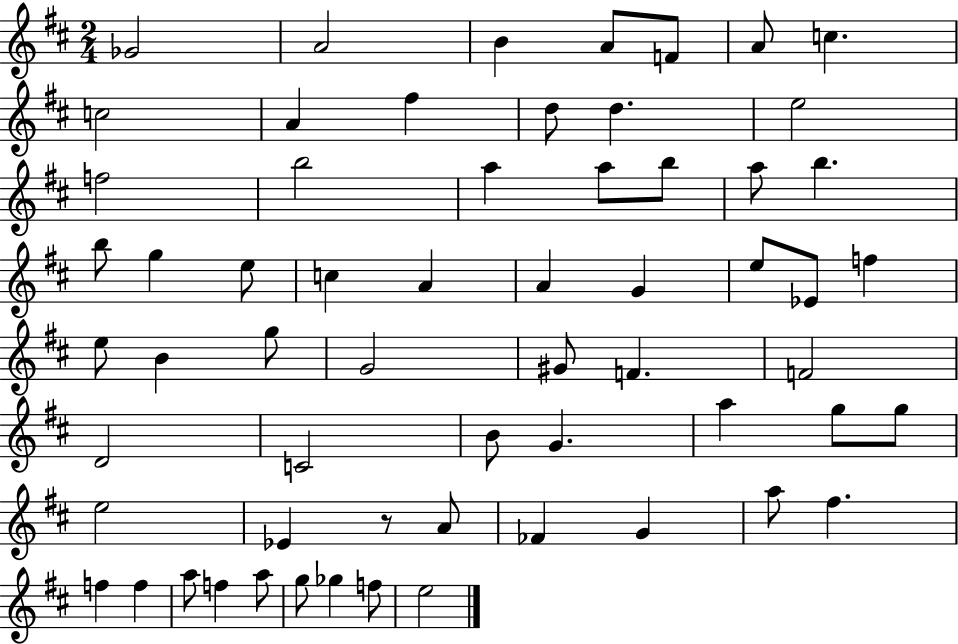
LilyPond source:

{
  \clef treble
  \numericTimeSignature
  \time 2/4
  \key d \major
  ges'2 | a'2 | b'4 a'8 f'8 | a'8 c''4. | \break c''2 | a'4 fis''4 | d''8 d''4. | e''2 | \break f''2 | b''2 | a''4 a''8 b''8 | a''8 b''4. | \break b''8 g''4 e''8 | c''4 a'4 | a'4 g'4 | e''8 ees'8 f''4 | \break e''8 b'4 g''8 | g'2 | gis'8 f'4. | f'2 | \break d'2 | c'2 | b'8 g'4. | a''4 g''8 g''8 | \break e''2 | ees'4 r8 a'8 | fes'4 g'4 | a''8 fis''4. | \break f''4 f''4 | a''8 f''4 a''8 | g''8 ges''4 f''8 | e''2 | \break \bar "|."
}